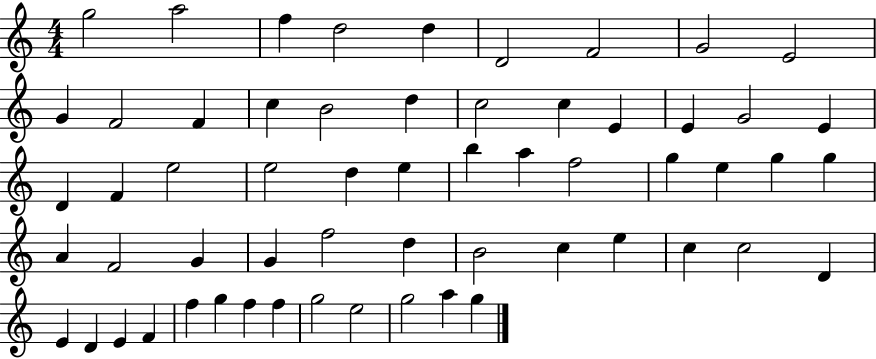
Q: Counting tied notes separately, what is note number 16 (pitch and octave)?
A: C5